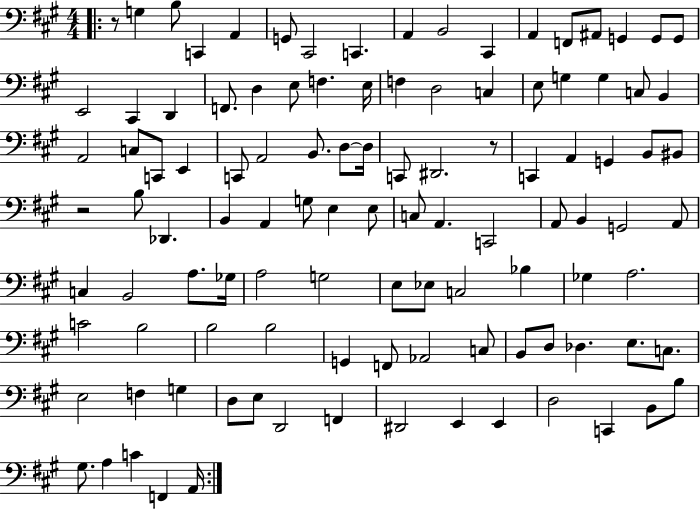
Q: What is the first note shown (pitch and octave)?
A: G3